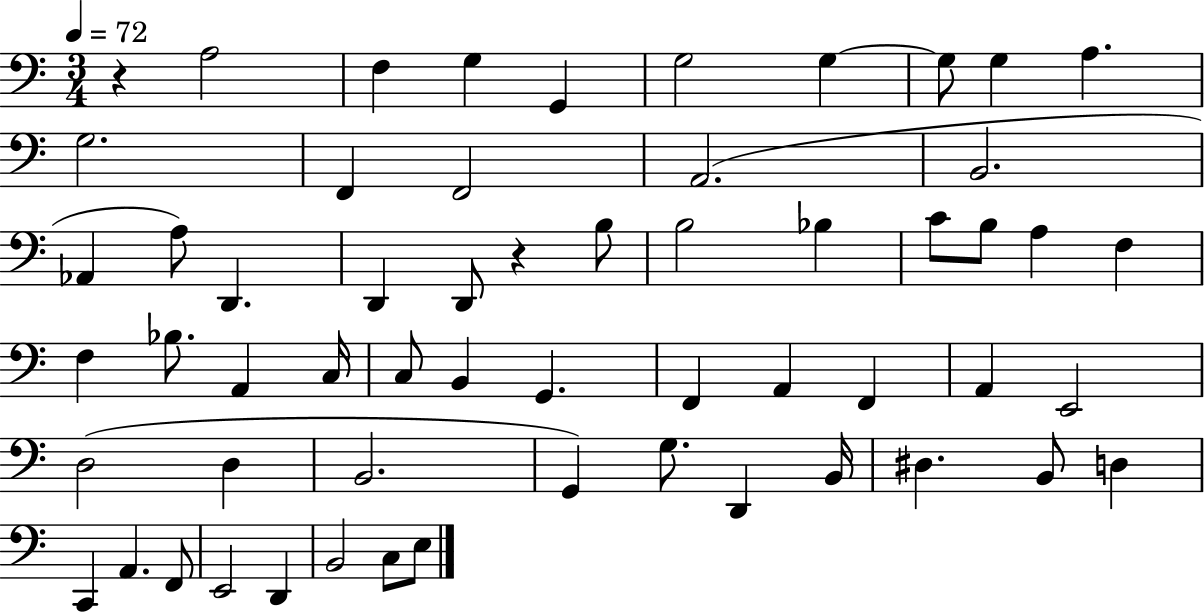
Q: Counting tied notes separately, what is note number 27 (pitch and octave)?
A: F3